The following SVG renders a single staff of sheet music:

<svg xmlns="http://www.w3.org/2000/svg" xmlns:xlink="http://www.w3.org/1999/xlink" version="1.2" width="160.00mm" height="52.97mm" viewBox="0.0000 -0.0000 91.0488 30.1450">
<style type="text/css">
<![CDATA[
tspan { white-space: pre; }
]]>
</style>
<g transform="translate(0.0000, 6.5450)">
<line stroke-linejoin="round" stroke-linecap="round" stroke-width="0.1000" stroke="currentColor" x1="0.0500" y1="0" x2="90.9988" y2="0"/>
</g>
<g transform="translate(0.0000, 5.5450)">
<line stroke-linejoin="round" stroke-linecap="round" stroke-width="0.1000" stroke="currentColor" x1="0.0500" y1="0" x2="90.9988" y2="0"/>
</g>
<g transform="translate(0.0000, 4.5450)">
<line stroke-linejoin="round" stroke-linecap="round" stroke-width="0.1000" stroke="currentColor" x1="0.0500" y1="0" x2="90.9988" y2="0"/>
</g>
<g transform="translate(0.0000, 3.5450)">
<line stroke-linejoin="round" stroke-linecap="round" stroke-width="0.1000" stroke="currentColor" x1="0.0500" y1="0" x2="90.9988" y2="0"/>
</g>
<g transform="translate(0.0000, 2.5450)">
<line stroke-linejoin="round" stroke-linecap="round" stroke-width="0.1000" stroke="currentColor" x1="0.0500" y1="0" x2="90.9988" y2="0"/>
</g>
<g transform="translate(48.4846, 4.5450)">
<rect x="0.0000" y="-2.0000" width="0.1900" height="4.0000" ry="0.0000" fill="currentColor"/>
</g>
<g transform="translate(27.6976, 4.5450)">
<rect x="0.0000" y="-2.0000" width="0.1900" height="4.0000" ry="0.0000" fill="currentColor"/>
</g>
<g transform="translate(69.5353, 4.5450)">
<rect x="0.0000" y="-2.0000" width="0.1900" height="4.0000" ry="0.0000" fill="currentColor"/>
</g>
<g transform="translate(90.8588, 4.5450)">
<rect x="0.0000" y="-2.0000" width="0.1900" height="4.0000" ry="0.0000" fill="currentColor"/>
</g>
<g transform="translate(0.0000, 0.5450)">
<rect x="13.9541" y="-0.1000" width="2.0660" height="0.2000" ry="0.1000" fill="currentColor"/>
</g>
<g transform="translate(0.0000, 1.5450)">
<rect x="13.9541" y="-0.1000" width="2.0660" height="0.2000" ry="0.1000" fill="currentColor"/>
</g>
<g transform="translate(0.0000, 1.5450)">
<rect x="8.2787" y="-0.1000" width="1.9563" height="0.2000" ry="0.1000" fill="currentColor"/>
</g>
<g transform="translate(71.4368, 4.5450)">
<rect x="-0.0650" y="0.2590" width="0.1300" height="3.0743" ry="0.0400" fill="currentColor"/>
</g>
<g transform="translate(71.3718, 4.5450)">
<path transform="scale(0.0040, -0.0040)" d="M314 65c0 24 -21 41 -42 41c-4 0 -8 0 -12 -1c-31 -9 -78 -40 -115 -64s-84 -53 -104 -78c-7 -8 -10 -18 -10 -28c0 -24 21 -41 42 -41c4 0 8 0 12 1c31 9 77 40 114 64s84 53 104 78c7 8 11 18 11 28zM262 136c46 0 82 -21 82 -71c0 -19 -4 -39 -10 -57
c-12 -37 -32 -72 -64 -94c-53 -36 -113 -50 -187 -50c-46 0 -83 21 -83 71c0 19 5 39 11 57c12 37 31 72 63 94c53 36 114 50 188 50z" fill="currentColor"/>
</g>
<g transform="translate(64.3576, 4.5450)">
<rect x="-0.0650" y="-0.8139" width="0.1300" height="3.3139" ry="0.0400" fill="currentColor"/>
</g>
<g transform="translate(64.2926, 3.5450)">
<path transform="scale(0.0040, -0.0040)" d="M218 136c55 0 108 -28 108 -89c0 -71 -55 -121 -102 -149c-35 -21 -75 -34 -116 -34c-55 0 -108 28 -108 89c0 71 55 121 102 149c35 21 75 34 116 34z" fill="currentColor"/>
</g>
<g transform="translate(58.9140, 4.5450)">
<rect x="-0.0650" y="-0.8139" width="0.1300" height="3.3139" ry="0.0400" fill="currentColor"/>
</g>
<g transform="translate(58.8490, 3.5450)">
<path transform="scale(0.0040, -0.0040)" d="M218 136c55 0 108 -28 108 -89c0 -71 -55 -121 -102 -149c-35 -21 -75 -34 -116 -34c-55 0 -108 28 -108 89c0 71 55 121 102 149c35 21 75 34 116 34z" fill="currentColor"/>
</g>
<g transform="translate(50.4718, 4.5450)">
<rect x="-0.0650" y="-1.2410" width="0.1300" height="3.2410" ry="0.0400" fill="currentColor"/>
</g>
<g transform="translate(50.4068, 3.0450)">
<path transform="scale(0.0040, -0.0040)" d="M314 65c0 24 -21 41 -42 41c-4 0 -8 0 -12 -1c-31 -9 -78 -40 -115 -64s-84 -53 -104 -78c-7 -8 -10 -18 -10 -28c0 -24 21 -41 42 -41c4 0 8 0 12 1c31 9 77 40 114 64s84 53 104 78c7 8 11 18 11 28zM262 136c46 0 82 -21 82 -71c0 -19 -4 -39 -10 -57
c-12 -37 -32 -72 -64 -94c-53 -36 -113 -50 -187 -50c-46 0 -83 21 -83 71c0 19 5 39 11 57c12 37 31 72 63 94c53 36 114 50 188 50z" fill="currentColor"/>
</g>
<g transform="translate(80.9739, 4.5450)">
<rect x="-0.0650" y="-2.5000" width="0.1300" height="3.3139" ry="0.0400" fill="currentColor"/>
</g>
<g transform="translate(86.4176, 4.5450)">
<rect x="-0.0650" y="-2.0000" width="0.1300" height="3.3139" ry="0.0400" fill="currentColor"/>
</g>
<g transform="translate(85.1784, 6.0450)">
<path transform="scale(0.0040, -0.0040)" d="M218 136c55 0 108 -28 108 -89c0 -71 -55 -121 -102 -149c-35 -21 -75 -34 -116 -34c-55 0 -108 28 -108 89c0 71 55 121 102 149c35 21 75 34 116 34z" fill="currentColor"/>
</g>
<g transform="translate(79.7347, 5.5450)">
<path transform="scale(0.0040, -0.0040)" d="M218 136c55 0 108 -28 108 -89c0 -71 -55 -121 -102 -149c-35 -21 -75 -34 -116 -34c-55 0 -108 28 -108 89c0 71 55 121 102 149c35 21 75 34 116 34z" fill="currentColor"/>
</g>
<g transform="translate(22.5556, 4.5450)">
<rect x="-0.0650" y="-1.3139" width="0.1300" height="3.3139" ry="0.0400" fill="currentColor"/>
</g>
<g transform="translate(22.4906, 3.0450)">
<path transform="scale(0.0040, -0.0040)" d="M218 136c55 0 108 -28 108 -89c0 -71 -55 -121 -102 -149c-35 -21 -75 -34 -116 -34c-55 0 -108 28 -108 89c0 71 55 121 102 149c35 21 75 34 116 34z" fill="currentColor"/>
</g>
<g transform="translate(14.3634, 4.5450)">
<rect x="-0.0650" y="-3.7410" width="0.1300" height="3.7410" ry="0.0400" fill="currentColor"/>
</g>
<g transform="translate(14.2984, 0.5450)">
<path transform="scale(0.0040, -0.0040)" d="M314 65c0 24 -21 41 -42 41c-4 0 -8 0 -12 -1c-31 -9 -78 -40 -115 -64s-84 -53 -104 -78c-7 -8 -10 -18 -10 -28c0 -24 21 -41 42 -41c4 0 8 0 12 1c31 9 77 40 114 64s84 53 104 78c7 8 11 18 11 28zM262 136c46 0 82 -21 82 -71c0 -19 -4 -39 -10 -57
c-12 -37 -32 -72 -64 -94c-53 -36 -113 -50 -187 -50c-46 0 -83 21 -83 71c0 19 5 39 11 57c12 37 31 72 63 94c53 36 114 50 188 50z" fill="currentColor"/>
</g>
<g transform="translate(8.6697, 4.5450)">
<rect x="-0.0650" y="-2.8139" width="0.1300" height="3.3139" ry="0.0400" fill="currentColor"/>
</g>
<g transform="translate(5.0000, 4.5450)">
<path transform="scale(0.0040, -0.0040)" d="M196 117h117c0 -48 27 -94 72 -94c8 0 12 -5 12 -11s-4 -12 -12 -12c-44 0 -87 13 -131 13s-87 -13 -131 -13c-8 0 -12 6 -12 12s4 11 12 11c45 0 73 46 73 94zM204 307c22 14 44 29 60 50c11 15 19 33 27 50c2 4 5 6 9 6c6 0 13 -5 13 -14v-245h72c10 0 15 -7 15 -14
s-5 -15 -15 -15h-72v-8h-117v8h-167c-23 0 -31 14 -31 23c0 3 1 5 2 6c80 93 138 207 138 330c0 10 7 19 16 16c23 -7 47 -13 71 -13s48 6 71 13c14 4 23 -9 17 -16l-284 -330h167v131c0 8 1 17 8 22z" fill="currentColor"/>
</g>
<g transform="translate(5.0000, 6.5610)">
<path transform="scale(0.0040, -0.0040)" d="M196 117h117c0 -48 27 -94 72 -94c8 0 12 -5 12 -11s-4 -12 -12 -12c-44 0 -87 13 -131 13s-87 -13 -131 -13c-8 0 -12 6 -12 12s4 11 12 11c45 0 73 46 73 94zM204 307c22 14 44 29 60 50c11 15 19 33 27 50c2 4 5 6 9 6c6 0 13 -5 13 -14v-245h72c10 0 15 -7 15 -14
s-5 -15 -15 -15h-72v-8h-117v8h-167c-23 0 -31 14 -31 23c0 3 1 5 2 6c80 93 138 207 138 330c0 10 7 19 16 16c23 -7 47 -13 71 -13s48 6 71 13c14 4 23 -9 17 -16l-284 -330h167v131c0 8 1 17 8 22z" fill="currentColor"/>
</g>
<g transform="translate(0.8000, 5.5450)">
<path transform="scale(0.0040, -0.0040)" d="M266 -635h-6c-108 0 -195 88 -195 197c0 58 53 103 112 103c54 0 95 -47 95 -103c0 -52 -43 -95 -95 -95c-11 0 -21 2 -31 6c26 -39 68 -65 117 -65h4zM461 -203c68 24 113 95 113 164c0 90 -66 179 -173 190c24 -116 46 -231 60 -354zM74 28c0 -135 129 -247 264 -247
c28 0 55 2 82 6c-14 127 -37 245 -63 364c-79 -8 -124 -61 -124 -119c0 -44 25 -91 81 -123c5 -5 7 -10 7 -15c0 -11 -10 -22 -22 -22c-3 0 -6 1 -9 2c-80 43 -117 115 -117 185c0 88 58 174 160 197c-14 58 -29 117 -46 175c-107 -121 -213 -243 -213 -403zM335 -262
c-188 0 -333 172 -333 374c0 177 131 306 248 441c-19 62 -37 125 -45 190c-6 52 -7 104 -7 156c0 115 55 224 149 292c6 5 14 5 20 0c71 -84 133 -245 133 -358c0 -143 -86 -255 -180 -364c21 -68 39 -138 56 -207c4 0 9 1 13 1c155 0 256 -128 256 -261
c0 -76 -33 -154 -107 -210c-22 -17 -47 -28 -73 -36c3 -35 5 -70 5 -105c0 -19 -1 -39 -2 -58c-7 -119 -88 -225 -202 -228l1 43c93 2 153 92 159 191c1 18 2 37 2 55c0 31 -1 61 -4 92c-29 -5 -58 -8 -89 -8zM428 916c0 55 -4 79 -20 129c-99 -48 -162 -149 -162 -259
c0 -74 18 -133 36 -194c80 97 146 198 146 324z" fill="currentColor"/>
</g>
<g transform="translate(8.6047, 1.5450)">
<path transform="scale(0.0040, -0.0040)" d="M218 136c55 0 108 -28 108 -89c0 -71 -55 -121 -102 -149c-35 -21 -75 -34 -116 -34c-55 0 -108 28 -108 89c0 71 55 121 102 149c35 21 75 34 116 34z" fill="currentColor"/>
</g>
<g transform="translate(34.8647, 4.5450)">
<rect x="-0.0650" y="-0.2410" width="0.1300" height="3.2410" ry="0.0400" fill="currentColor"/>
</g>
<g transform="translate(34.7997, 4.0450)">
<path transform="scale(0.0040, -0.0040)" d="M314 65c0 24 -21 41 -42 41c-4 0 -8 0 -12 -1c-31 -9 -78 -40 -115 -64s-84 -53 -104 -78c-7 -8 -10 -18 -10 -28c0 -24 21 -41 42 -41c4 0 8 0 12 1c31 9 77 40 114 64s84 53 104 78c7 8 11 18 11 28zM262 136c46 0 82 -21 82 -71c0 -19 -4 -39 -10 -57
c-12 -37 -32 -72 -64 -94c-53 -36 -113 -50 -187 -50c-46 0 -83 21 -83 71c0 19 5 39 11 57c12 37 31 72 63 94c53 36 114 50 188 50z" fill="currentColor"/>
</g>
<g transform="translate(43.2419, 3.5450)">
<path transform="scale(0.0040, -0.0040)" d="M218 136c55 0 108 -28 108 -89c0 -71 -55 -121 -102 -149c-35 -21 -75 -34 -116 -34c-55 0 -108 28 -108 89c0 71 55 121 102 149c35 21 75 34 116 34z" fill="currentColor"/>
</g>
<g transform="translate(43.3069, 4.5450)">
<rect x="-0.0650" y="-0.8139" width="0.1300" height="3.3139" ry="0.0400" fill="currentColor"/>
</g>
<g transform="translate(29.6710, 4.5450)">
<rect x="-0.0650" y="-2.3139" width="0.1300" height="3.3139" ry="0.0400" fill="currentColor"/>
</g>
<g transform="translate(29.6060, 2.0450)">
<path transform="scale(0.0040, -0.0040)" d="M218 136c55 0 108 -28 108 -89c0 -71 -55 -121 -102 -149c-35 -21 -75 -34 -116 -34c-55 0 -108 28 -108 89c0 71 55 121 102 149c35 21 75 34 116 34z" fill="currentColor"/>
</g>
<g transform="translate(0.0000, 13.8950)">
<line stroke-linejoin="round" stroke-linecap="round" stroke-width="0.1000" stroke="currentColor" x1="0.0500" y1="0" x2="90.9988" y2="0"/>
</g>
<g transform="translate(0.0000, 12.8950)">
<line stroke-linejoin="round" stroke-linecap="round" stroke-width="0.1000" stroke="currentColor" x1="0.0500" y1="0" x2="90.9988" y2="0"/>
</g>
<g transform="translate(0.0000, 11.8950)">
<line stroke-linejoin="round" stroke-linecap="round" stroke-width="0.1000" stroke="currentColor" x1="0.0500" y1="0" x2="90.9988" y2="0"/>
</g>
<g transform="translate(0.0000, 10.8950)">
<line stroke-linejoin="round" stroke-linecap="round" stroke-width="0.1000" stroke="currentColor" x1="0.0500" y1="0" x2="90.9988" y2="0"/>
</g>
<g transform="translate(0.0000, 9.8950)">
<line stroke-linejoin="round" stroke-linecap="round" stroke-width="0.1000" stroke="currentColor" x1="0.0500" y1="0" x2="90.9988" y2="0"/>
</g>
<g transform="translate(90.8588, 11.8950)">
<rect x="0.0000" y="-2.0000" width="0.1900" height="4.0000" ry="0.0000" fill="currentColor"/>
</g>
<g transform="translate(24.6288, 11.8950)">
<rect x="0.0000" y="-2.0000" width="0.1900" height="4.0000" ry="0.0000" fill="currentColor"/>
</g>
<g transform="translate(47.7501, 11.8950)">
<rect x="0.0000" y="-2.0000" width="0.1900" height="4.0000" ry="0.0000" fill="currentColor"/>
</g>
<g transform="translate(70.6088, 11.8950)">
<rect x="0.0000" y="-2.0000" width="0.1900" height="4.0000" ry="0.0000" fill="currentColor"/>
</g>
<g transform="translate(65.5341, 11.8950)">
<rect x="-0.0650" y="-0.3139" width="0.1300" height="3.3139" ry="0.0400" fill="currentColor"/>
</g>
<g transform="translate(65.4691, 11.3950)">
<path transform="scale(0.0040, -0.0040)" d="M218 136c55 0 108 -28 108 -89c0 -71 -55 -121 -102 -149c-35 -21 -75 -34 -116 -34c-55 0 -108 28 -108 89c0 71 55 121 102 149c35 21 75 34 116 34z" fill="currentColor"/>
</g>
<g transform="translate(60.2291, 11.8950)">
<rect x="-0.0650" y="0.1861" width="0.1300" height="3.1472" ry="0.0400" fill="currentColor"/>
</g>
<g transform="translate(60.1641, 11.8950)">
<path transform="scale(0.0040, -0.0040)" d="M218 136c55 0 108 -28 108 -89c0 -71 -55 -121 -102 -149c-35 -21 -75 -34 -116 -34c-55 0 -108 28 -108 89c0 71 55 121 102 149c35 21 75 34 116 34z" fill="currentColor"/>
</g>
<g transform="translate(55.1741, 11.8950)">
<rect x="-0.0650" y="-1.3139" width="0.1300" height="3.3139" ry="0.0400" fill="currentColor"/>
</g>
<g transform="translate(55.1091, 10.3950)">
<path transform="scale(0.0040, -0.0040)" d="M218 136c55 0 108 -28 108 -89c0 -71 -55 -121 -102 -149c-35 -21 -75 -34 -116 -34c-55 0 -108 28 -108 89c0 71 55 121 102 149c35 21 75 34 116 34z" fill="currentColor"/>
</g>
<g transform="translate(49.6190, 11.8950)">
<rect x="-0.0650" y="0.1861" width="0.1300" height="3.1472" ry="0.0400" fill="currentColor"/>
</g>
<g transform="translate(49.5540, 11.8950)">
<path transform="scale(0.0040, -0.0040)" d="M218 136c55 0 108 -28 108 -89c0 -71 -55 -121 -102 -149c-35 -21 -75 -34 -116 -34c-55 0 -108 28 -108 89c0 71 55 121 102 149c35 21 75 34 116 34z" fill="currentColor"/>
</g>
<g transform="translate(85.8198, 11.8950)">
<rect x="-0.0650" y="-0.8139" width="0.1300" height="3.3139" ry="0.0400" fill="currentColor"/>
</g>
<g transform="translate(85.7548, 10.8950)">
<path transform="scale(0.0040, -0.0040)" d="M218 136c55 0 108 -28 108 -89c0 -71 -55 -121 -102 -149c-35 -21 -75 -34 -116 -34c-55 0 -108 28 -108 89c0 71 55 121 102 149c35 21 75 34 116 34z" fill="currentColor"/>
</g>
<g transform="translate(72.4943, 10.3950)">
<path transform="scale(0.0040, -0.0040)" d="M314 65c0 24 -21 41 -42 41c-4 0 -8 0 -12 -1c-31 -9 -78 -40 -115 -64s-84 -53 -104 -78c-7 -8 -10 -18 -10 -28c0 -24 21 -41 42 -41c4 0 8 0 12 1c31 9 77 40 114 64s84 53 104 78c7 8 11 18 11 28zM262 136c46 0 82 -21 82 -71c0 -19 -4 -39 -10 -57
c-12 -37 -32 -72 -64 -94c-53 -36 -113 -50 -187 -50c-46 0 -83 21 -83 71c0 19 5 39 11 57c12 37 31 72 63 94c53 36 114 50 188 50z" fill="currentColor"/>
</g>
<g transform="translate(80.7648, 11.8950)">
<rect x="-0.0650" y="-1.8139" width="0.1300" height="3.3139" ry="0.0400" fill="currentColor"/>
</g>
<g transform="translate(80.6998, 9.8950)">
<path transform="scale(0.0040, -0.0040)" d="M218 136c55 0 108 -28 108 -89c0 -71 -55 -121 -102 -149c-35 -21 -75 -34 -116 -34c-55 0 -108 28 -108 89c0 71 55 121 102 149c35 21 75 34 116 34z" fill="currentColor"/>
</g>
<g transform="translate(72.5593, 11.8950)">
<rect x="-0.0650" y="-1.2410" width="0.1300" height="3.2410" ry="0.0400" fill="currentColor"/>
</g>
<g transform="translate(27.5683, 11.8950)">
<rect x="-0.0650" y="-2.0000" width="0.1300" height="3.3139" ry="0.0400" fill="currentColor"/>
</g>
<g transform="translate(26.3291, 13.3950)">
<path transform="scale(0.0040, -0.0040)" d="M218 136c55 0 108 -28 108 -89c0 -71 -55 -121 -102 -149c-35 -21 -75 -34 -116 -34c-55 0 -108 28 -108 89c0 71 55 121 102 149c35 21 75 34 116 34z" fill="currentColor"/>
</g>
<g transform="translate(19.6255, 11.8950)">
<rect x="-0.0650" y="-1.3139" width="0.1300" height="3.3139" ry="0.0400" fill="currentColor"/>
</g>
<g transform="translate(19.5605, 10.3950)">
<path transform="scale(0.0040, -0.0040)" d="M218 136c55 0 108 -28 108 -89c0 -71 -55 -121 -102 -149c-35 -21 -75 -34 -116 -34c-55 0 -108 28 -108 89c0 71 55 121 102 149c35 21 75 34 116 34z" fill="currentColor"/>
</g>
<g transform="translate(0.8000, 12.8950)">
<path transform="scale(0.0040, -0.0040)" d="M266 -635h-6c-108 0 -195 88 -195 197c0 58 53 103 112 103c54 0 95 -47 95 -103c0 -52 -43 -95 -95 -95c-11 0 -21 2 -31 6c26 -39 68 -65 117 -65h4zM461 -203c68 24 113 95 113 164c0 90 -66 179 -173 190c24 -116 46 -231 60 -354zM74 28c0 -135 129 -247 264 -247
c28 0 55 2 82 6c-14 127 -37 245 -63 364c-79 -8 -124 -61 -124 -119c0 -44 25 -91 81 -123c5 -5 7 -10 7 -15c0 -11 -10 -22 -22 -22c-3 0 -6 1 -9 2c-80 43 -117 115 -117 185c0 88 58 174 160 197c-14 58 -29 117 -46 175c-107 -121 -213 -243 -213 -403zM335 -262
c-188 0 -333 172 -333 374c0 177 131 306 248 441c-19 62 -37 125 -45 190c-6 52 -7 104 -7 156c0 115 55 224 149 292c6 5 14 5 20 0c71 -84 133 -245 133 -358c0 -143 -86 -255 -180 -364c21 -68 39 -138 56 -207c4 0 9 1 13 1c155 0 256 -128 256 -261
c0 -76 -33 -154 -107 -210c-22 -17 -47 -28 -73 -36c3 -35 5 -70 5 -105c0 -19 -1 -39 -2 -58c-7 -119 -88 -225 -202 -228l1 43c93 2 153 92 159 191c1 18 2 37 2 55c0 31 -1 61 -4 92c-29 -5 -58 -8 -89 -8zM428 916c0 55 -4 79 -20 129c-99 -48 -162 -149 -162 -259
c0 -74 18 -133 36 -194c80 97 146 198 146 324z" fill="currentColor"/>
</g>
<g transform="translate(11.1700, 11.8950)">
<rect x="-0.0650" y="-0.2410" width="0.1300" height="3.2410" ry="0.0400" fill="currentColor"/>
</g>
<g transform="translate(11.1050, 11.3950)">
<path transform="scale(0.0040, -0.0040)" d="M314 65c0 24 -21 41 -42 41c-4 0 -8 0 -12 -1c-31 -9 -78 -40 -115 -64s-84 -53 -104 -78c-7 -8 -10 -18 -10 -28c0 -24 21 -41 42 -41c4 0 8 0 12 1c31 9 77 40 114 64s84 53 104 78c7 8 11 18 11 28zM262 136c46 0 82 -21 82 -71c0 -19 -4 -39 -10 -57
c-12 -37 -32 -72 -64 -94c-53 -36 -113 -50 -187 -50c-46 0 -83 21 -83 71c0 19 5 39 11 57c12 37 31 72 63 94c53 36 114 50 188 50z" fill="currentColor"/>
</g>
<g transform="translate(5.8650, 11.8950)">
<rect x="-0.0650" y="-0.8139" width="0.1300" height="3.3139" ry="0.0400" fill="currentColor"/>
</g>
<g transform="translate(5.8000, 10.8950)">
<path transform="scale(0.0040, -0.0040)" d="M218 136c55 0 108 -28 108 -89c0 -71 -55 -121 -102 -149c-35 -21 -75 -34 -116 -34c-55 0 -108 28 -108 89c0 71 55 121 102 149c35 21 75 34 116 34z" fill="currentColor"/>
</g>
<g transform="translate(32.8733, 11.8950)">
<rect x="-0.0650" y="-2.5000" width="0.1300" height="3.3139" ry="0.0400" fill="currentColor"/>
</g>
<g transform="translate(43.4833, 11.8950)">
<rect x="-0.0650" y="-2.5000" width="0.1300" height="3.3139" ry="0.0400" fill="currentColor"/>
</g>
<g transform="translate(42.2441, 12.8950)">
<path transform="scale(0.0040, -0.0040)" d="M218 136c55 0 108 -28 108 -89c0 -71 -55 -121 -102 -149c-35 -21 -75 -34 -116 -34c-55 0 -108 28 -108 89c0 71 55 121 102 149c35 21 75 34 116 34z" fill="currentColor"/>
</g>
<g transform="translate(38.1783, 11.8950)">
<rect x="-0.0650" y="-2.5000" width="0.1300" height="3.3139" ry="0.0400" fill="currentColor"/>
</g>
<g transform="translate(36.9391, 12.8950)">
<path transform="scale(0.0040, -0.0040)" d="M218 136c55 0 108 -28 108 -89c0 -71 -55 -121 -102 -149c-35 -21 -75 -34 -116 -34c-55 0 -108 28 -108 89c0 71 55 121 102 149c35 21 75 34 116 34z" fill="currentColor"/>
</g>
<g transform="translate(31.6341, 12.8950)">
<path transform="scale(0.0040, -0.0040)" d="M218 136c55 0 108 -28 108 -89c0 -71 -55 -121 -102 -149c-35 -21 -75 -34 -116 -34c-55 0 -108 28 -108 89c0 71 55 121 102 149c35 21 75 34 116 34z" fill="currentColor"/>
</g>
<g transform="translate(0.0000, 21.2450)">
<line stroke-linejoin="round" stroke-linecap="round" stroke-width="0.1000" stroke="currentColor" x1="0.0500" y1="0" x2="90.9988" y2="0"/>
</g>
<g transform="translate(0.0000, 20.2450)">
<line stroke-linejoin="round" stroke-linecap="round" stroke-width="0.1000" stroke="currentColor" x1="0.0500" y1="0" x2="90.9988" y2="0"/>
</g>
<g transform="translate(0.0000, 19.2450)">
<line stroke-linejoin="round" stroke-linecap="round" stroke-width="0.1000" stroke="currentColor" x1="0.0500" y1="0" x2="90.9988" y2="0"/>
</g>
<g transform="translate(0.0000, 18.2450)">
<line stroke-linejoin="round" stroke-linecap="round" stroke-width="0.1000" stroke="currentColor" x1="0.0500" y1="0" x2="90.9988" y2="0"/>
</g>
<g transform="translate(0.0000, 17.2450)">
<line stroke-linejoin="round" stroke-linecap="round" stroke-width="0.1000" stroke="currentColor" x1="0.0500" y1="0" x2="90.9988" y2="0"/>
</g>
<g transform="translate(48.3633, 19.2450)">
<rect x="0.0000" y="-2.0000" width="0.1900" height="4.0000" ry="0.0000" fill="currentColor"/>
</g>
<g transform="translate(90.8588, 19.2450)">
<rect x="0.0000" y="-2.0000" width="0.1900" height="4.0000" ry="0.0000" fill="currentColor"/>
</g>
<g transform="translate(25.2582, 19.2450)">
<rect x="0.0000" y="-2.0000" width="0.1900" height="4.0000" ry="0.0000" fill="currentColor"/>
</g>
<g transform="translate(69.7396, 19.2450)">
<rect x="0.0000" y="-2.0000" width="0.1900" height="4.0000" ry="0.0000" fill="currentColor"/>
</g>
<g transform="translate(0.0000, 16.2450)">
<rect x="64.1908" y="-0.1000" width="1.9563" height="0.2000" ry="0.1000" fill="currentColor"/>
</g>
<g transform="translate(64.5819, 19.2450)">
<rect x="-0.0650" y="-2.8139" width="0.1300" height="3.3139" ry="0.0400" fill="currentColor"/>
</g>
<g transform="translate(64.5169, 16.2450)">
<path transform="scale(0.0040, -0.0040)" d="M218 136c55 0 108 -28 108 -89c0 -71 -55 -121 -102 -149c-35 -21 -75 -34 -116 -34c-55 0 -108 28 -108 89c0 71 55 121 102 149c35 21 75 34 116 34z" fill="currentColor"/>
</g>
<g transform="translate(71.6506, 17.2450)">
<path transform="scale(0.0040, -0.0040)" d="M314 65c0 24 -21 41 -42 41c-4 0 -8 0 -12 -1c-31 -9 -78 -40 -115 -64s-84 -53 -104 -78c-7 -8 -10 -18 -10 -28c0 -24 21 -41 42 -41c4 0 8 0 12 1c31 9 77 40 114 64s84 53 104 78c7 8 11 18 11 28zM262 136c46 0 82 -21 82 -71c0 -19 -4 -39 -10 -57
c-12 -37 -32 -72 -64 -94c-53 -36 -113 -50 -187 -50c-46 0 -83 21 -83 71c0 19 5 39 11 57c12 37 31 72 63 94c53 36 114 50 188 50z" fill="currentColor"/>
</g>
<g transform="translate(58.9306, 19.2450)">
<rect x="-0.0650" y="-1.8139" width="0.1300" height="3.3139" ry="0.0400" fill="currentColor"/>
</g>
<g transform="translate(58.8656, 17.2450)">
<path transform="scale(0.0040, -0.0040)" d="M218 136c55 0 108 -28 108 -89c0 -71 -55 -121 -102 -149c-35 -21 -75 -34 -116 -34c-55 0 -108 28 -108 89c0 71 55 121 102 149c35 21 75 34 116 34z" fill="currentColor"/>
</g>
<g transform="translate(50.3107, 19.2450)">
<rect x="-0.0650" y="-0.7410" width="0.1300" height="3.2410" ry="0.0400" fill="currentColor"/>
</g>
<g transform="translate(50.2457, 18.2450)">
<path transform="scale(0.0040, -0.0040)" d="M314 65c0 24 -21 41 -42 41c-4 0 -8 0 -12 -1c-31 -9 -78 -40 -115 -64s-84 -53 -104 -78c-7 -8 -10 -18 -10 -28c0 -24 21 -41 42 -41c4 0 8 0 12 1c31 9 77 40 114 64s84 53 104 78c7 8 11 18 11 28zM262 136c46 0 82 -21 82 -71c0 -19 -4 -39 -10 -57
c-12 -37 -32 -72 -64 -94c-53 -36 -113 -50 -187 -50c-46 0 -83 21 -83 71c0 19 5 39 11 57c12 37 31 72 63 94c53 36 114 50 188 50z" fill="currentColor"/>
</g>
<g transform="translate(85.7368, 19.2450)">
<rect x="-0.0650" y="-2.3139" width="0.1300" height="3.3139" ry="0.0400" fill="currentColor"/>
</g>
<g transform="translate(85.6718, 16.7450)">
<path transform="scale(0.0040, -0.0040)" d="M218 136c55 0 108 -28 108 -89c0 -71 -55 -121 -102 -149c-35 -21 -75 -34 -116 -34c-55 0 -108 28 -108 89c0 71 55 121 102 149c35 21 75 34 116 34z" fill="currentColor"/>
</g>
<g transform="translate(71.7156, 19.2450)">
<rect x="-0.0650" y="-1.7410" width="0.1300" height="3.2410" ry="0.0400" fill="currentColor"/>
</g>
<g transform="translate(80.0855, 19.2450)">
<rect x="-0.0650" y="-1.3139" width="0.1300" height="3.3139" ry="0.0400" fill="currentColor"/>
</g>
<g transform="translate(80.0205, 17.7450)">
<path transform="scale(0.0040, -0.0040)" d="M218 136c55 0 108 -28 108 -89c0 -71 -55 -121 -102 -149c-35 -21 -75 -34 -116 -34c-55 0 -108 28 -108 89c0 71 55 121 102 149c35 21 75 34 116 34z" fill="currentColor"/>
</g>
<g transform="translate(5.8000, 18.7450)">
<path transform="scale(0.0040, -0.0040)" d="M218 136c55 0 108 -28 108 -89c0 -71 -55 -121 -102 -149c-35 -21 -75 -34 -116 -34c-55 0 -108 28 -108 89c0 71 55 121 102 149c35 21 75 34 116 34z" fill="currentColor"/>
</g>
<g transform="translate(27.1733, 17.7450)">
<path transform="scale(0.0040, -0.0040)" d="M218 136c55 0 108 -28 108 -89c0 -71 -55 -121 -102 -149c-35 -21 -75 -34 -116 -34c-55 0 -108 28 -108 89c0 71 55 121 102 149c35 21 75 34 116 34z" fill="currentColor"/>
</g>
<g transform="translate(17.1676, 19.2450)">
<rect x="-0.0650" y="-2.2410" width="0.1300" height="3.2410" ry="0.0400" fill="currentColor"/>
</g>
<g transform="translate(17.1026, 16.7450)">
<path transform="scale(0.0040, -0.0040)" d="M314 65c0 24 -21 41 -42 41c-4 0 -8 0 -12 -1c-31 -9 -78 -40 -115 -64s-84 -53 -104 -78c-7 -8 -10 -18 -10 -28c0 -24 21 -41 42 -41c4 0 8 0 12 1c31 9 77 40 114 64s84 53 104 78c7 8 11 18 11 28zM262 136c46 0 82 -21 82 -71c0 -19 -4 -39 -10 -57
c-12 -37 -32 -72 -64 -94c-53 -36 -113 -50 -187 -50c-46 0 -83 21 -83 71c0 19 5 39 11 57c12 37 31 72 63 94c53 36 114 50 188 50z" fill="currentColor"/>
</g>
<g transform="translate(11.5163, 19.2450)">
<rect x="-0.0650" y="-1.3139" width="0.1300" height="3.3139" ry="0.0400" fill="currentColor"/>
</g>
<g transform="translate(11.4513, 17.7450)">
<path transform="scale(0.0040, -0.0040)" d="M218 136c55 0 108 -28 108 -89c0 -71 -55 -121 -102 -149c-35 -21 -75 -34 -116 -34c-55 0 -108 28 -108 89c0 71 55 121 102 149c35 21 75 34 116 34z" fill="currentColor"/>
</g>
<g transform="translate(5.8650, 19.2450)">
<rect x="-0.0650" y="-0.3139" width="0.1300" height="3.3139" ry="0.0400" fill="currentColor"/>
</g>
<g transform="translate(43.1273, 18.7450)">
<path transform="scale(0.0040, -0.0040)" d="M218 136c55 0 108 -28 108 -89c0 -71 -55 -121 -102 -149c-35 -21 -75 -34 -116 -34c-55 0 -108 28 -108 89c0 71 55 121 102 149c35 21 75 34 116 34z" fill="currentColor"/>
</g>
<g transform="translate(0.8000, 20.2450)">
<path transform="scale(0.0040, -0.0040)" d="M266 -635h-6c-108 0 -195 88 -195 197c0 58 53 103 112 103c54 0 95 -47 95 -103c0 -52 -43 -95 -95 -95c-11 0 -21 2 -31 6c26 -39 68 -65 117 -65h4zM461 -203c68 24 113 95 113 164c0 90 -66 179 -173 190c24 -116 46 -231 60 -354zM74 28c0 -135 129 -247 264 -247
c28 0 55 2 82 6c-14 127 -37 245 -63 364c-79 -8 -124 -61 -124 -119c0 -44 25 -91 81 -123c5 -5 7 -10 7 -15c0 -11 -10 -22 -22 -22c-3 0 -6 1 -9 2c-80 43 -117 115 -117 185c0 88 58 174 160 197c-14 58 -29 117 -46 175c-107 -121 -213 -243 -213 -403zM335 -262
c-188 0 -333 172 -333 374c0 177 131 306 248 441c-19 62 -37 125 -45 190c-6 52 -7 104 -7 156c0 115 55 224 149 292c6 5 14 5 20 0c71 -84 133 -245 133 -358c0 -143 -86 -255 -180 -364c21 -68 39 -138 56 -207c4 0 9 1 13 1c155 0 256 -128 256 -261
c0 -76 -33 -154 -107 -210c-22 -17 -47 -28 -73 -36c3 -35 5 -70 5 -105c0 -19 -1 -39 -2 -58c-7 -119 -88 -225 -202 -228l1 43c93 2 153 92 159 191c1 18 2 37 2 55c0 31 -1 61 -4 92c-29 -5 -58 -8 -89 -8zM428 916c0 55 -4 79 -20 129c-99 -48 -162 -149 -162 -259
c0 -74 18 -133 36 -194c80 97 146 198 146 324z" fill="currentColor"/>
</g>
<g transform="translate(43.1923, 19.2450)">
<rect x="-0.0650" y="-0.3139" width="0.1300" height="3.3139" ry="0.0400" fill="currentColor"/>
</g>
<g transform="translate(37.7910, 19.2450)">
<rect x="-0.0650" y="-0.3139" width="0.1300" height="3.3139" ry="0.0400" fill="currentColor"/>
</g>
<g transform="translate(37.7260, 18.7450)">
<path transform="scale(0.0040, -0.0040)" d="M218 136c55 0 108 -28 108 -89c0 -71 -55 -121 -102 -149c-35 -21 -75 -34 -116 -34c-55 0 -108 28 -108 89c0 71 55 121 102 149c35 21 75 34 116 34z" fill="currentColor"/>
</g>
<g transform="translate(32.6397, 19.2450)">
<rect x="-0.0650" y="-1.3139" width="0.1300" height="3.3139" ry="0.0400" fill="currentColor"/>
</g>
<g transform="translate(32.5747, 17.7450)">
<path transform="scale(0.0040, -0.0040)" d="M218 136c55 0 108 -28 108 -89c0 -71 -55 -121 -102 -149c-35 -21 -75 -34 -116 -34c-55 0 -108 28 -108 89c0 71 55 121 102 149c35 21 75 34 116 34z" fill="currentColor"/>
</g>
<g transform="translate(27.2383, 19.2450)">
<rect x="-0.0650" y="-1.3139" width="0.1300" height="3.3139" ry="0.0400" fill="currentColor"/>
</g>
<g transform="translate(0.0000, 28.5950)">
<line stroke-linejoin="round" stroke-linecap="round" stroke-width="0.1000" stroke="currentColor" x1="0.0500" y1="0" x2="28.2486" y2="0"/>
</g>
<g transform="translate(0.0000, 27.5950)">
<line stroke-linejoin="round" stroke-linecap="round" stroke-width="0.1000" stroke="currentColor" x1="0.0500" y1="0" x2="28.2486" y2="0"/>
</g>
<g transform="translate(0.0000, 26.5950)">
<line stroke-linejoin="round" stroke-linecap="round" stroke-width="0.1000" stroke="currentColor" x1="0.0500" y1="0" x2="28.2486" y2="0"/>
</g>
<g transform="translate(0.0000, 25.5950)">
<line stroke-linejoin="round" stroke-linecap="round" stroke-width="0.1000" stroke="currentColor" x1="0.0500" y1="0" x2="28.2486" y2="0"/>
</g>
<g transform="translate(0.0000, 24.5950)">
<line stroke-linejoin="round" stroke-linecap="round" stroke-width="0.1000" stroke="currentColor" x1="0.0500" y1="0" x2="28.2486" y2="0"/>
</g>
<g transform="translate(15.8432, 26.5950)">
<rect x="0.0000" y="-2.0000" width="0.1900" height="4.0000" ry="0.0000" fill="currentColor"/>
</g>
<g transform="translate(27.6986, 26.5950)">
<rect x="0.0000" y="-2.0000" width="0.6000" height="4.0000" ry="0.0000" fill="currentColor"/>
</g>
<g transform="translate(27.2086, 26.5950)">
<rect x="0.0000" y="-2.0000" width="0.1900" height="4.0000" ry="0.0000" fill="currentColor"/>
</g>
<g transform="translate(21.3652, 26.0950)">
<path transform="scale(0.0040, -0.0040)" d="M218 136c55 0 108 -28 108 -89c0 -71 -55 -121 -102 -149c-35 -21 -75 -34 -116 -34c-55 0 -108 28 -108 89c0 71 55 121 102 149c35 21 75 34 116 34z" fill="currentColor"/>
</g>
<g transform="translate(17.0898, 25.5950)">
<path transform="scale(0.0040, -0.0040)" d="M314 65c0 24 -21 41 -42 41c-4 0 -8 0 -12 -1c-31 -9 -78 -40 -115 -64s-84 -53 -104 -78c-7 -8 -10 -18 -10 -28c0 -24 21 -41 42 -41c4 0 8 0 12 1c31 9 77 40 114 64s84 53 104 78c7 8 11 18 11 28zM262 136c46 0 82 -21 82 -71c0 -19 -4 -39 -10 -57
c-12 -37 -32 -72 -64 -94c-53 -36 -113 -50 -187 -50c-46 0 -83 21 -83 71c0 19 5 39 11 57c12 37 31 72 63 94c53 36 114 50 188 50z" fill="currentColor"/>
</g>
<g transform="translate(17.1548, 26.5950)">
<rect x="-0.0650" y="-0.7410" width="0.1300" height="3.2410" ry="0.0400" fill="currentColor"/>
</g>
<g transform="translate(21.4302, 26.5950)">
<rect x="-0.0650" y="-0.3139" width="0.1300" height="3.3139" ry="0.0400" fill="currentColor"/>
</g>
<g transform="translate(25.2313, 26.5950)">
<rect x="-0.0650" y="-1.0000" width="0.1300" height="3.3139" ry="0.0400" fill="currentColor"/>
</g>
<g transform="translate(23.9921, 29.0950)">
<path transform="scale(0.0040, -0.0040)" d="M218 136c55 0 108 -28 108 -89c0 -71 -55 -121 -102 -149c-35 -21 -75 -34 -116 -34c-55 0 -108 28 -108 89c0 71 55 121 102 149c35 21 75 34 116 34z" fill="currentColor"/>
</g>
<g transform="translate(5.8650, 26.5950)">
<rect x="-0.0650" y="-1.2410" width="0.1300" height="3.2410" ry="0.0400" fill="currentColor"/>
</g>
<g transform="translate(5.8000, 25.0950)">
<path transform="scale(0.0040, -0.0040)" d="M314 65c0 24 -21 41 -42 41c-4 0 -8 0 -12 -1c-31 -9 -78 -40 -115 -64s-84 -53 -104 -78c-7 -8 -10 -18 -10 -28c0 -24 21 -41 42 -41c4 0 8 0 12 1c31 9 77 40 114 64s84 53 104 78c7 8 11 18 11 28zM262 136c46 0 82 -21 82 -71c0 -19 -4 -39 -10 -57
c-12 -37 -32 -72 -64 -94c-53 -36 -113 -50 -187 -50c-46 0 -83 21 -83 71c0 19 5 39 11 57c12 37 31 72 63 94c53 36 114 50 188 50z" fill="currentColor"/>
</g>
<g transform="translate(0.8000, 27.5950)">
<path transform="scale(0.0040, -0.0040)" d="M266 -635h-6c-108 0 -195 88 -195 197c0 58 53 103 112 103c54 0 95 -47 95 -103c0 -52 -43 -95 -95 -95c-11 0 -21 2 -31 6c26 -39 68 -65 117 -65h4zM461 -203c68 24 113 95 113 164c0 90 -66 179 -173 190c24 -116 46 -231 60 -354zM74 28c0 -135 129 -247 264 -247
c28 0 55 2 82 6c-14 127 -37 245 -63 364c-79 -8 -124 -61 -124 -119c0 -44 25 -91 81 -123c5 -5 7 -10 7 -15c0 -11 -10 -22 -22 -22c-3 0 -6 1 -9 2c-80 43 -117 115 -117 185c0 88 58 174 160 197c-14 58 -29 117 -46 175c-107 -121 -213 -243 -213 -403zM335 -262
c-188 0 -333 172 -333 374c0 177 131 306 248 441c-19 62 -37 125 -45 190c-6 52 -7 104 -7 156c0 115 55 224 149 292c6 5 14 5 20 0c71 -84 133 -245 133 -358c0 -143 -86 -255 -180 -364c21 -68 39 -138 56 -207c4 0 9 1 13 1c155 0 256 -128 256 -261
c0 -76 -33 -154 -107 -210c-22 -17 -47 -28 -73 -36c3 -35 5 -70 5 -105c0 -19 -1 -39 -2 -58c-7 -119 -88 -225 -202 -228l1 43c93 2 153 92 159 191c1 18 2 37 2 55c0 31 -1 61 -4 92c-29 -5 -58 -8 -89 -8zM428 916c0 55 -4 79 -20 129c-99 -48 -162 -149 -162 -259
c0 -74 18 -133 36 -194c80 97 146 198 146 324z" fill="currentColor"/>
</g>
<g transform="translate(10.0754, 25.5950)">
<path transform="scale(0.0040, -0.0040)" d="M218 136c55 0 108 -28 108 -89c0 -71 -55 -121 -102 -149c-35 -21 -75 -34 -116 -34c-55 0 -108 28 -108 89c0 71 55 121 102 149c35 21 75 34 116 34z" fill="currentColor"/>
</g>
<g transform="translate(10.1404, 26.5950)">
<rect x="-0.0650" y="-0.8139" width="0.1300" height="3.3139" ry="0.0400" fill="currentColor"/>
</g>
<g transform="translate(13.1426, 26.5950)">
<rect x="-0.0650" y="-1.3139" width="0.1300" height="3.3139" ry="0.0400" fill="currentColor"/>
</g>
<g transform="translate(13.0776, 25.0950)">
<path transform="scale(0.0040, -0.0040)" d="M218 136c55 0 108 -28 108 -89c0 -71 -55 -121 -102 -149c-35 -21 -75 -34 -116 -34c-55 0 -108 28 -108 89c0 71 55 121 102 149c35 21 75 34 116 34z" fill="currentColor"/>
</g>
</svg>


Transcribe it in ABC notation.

X:1
T:
M:4/4
L:1/8
K:C
a2 c'4 e2 | g2 c4 d2 | e4 d2 d2 | B4 G2 F2 |
d2 c4 e2 | F2 G2 G2 G2 | B2 e2 B2 c2 | e4 f2 d2 |
c2 e2 g4 | e2 e2 c2 c2 | d4 f2 a2 | f4 e2 g2 |
e4 d2 e2 | d4 c2 D2 |]